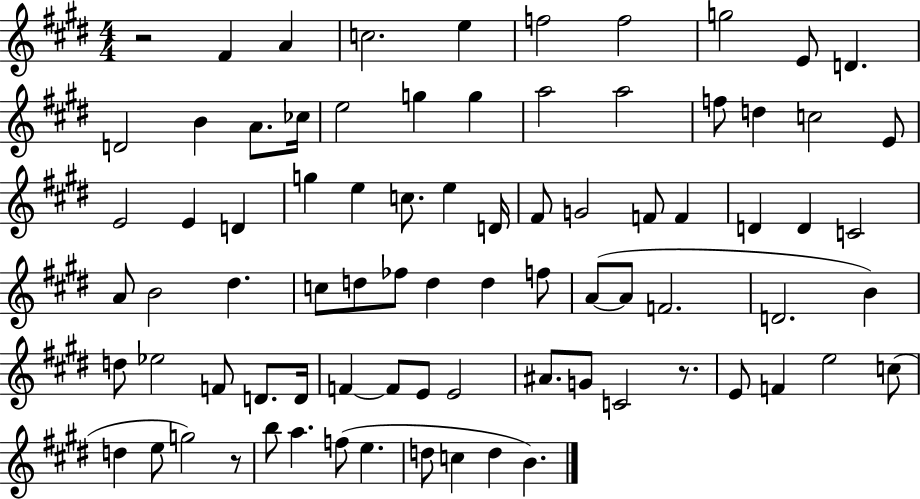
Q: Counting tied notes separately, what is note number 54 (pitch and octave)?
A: F4